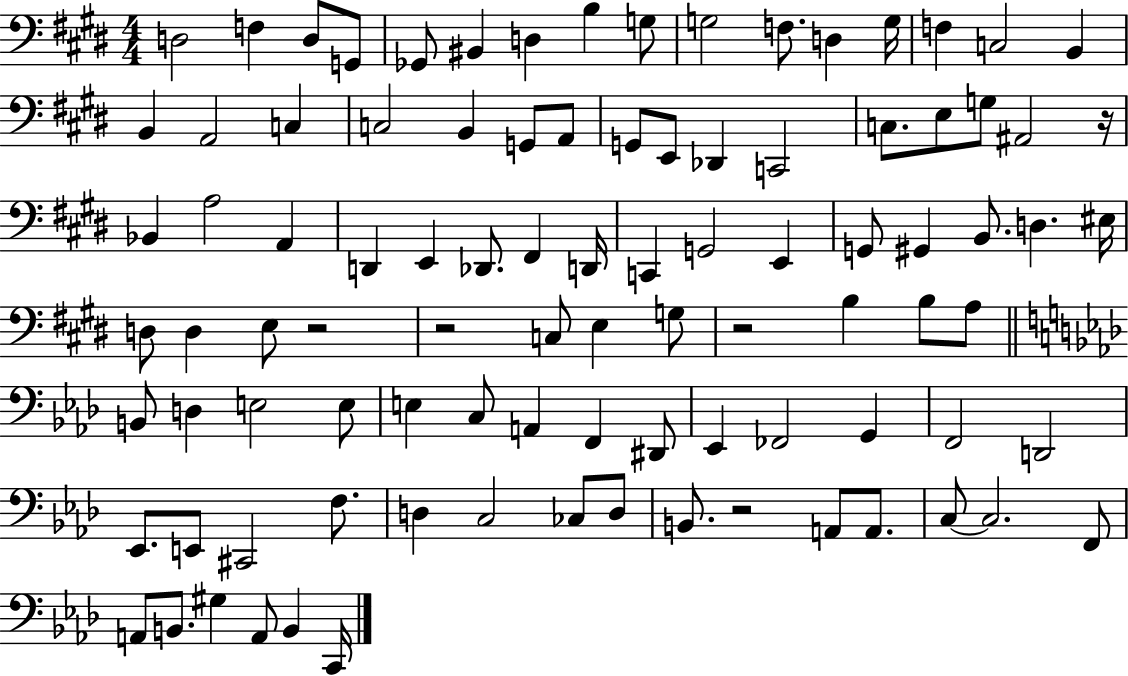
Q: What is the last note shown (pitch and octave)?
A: C2